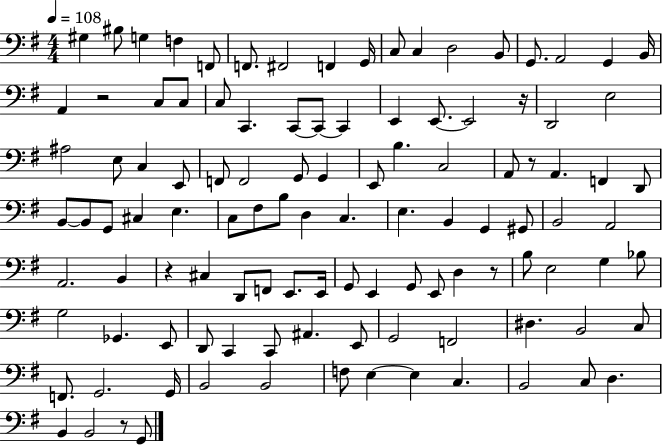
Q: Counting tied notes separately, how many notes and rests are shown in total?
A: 111